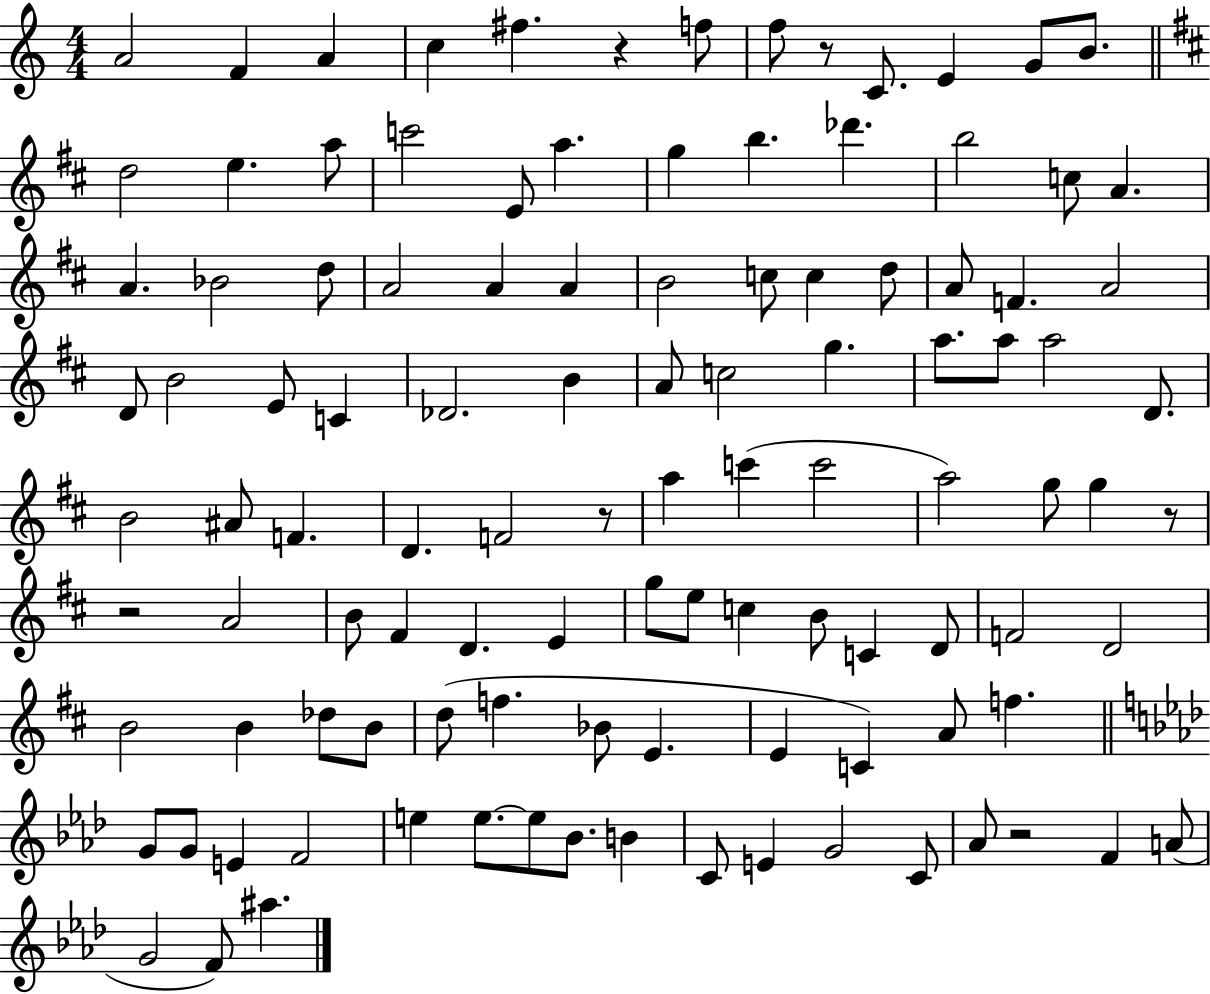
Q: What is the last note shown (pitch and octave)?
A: A#5